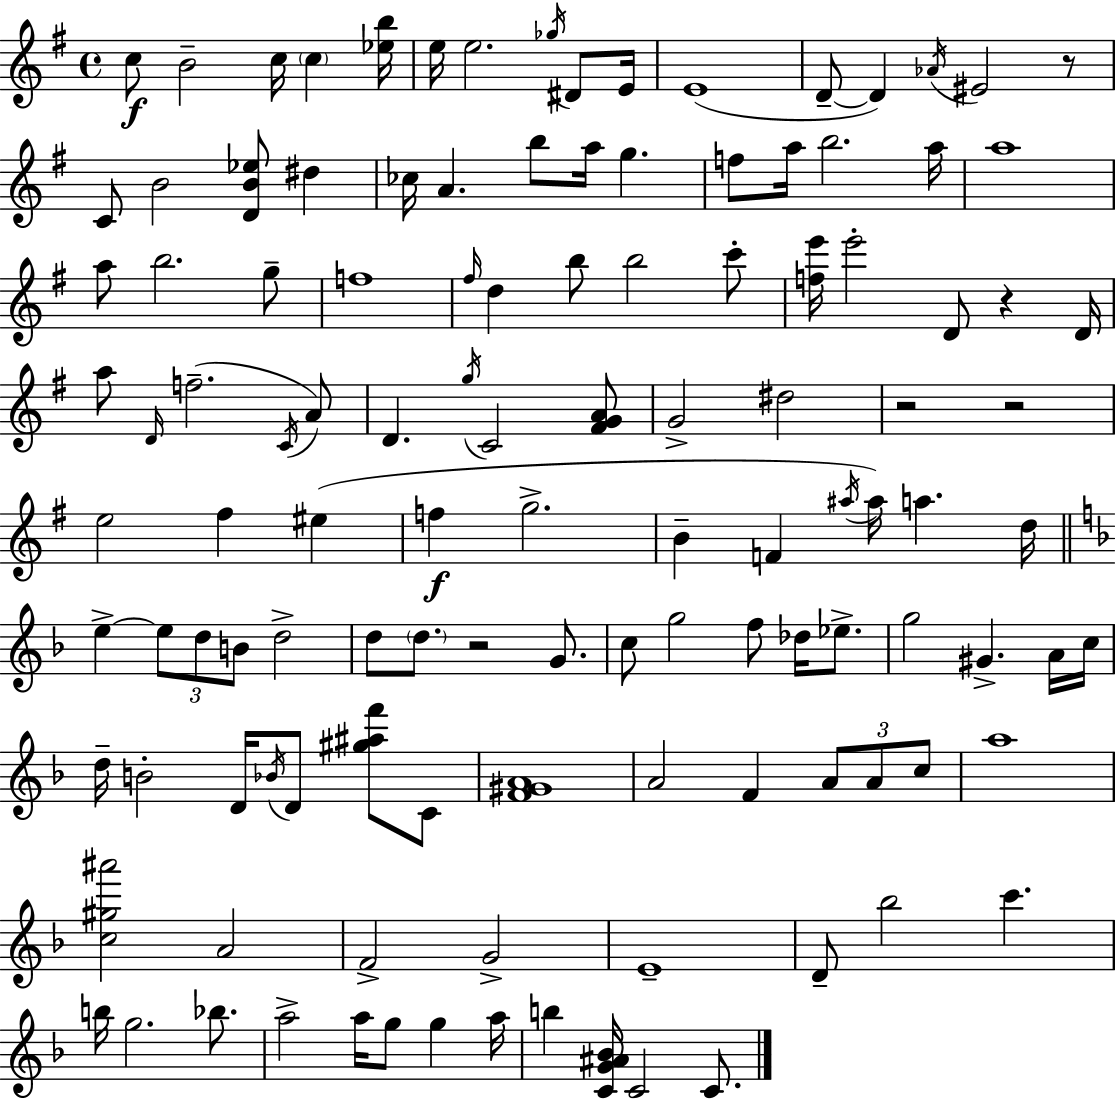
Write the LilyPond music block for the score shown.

{
  \clef treble
  \time 4/4
  \defaultTimeSignature
  \key g \major
  c''8\f b'2-- c''16 \parenthesize c''4 <ees'' b''>16 | e''16 e''2. \acciaccatura { ges''16 } dis'8 e'16 | e'1( | d'8--~ d'4) \acciaccatura { aes'16 } eis'2 r8 | \break c'8 b'2 <d' b' ees''>8 dis''4 | ces''16 a'4. b''8 a''16 g''4. | f''8 a''16 b''2. a''16 | a''1 | \break a''8 b''2. g''8-- | f''1 | \grace { fis''16 } d''4 b''8 b''2 c'''8-. | <f'' e'''>16 e'''2-. d'8 r4 d'16 | \break a''8 \grace { d'16 }( f''2.-- \acciaccatura { c'16 } a'8) | d'4. \acciaccatura { g''16 } c'2 <fis' g' a'>8 | g'2-> dis''2 | r2 r2 | \break e''2 fis''4 eis''4( | f''4\f g''2.-> | b'4-- f'4 \acciaccatura { ais''16 }) ais''16 a''4. d''16 | \bar "||" \break \key f \major e''4->~ \tuplet 3/2 { e''8 d''8 b'8 } d''2-> | d''8 \parenthesize d''8. r2 g'8. | c''8 g''2 f''8 des''16 ees''8.-> | g''2 gis'4.-> a'16 c''16 | \break d''16-- b'2-. d'16 \acciaccatura { bes'16 } d'8 <gis'' ais'' f'''>8 c'8 | <f' gis' a'>1 | a'2 f'4 \tuplet 3/2 { a'8 a'8 c''8 } | a''1 | \break <c'' gis'' ais'''>2 a'2 | f'2-> g'2-> | e'1-- | d'8-- bes''2 c'''4. | \break b''16 g''2. bes''8. | a''2-> a''16 g''8 g''4 a''16 | b''4 <c' g' ais' bes'>16 c'2 c'8. | \bar "|."
}